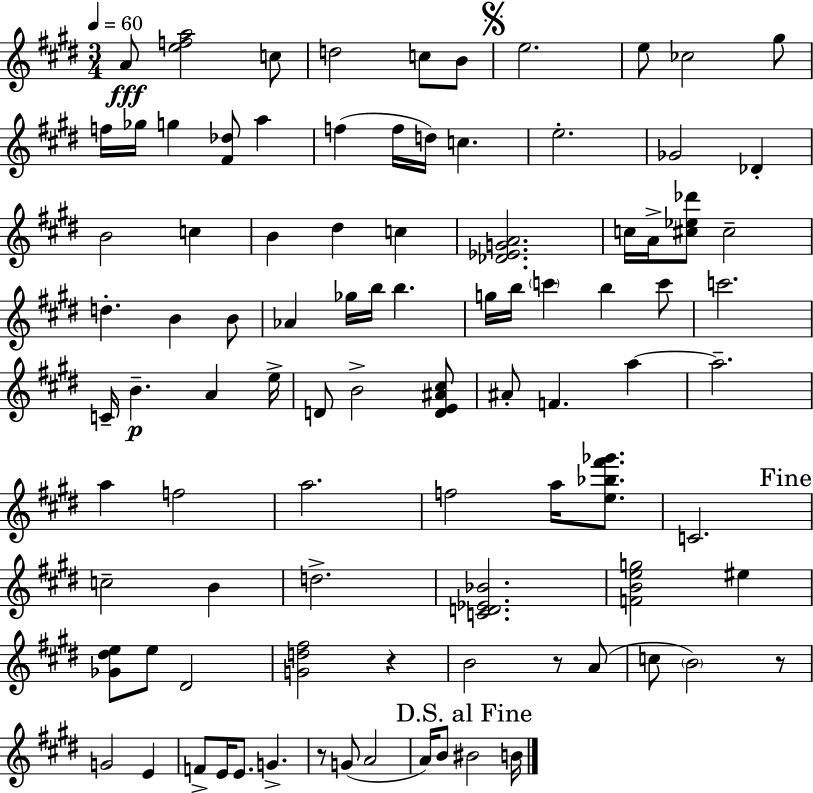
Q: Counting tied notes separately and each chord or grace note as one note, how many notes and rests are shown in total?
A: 93